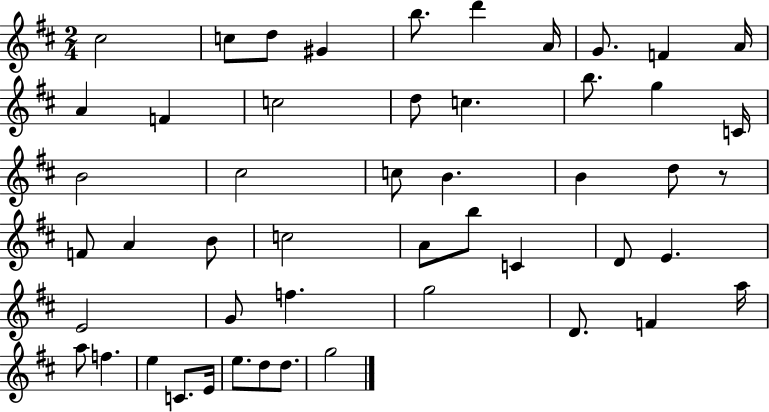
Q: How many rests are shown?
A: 1